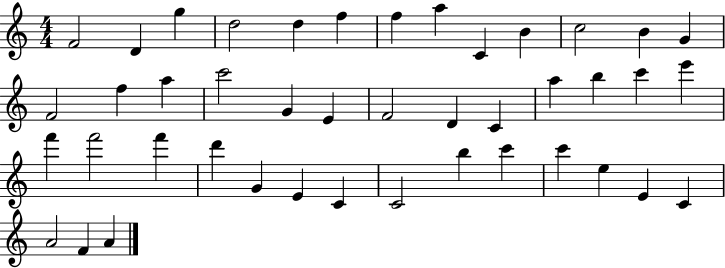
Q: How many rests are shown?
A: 0